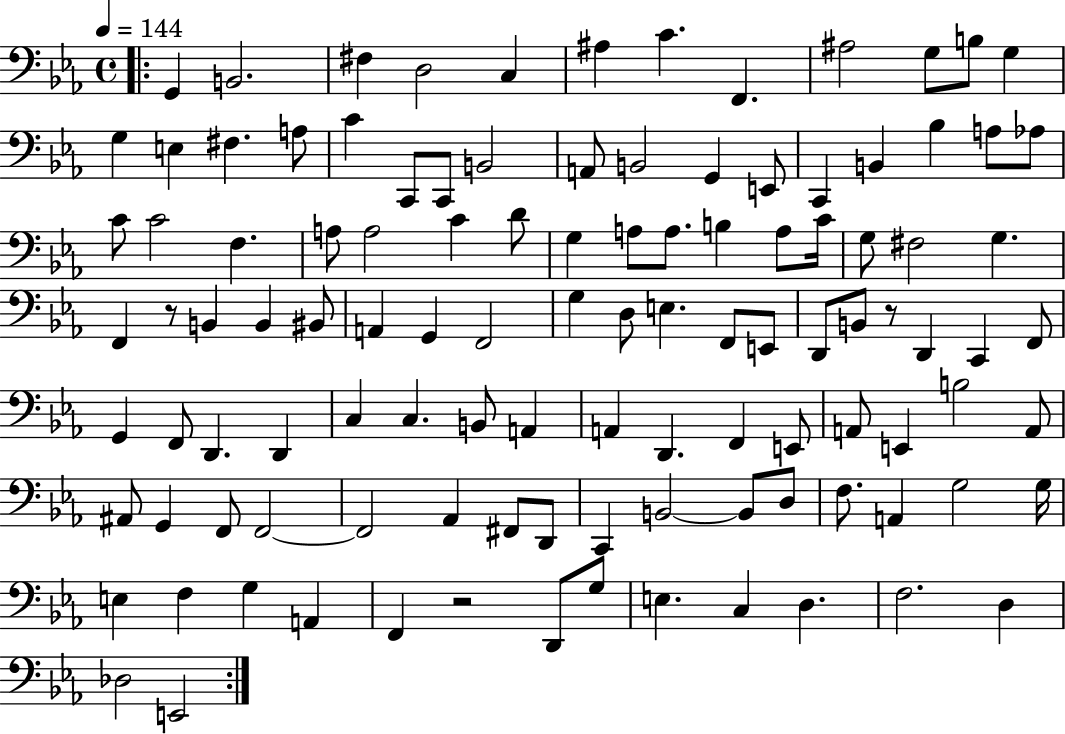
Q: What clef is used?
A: bass